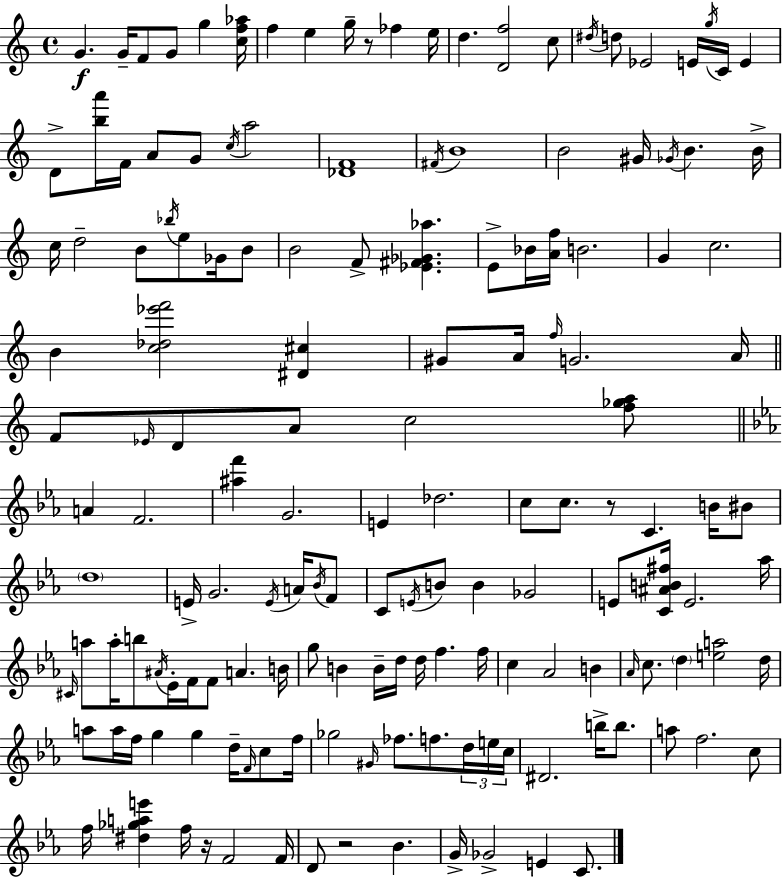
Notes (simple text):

G4/q. G4/s F4/e G4/e G5/q [C5,F5,Ab5]/s F5/q E5/q G5/s R/e Fb5/q E5/s D5/q. [D4,F5]/h C5/e {D#5/s} D5/e Eb4/h E4/s {G5/s} C4/s E4/q D4/e [B5,A6]/s F4/s A4/e G4/e {C5/s} A5/h [Db4,F4]/w {F#4/s} B4/w B4/h G#4/s {Gb4/s} B4/q. B4/s C5/s D5/h B4/e {Bb5/s} E5/e Gb4/s B4/e B4/h F4/e [Eb4,F#4,Gb4,Ab5]/q. E4/e Bb4/s [A4,F5]/s B4/h. G4/q C5/h. B4/q [C5,Db5,Eb6,F6]/h [D#4,C#5]/q G#4/e A4/s {F5/s} G4/h. A4/s F4/e {Eb4/s} D4/e A4/e C5/h [F5,Gb5,A5]/e A4/q F4/h. [A#5,F6]/q G4/h. E4/q Db5/h. C5/e C5/e. R/e C4/q. B4/s B#4/e D5/w E4/s G4/h. {E4/s} A4/s {Bb4/s} F4/e C4/e {E4/s} B4/e B4/q Gb4/h E4/e [C4,A#4,B4,F#5]/s E4/h. Ab5/s {C#4/s} A5/e A5/s B5/e {A#4/s} Eb4/s F4/s F4/e A4/q. B4/s G5/e B4/q B4/s D5/s D5/s F5/q. F5/s C5/q Ab4/h B4/q {Ab4/s} C5/e. D5/q [E5,A5]/h D5/s A5/e A5/s F5/s G5/q G5/q D5/s {F4/s} C5/e F5/s Gb5/h {G#4/s} Fb5/e. F5/e. 3(D5/s E5/s C5/s) D#4/h. B5/s B5/e. A5/e F5/h. C5/e F5/s [D#5,Gb5,A5,E6]/q F5/s R/s F4/h F4/s D4/e R/h Bb4/q. G4/s Gb4/h E4/q C4/e.